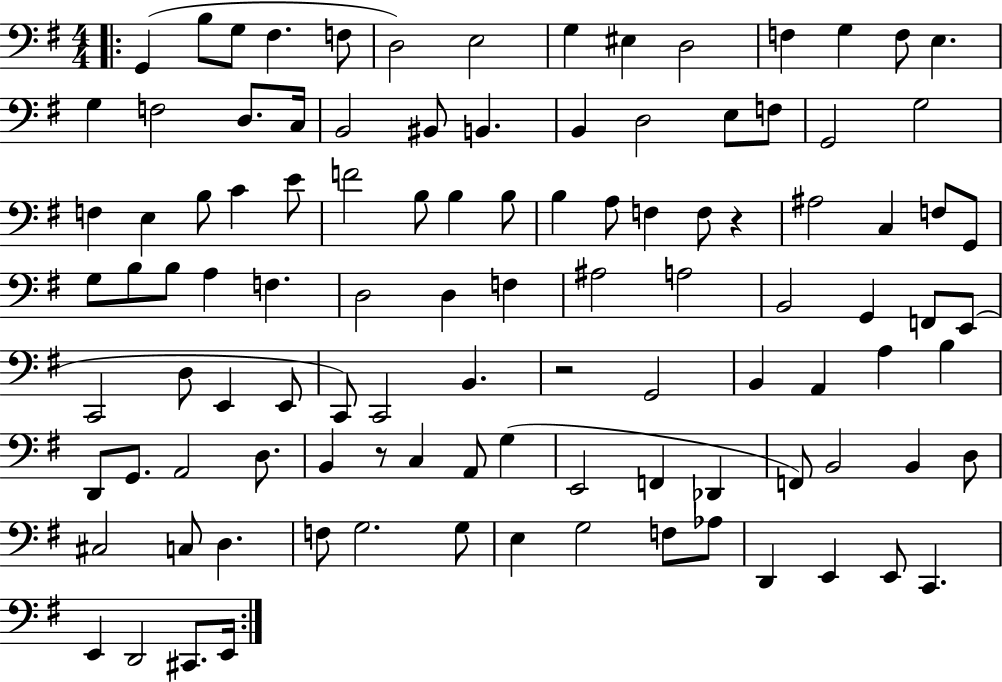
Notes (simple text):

G2/q B3/e G3/e F#3/q. F3/e D3/h E3/h G3/q E#3/q D3/h F3/q G3/q F3/e E3/q. G3/q F3/h D3/e. C3/s B2/h B#2/e B2/q. B2/q D3/h E3/e F3/e G2/h G3/h F3/q E3/q B3/e C4/q E4/e F4/h B3/e B3/q B3/e B3/q A3/e F3/q F3/e R/q A#3/h C3/q F3/e G2/e G3/e B3/e B3/e A3/q F3/q. D3/h D3/q F3/q A#3/h A3/h B2/h G2/q F2/e E2/e C2/h D3/e E2/q E2/e C2/e C2/h B2/q. R/h G2/h B2/q A2/q A3/q B3/q D2/e G2/e. A2/h D3/e. B2/q R/e C3/q A2/e G3/q E2/h F2/q Db2/q F2/e B2/h B2/q D3/e C#3/h C3/e D3/q. F3/e G3/h. G3/e E3/q G3/h F3/e Ab3/e D2/q E2/q E2/e C2/q. E2/q D2/h C#2/e. E2/s